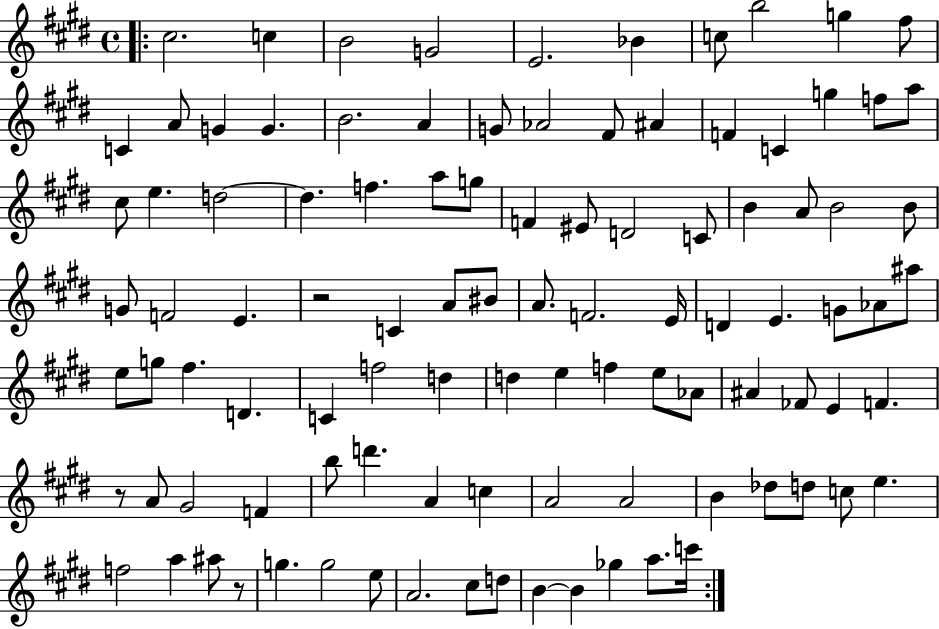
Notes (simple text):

C#5/h. C5/q B4/h G4/h E4/h. Bb4/q C5/e B5/h G5/q F#5/e C4/q A4/e G4/q G4/q. B4/h. A4/q G4/e Ab4/h F#4/e A#4/q F4/q C4/q G5/q F5/e A5/e C#5/e E5/q. D5/h D5/q. F5/q. A5/e G5/e F4/q E#4/e D4/h C4/e B4/q A4/e B4/h B4/e G4/e F4/h E4/q. R/h C4/q A4/e B#4/e A4/e. F4/h. E4/s D4/q E4/q. G4/e Ab4/e A#5/e E5/e G5/e F#5/q. D4/q. C4/q F5/h D5/q D5/q E5/q F5/q E5/e Ab4/e A#4/q Fb4/e E4/q F4/q. R/e A4/e G#4/h F4/q B5/e D6/q. A4/q C5/q A4/h A4/h B4/q Db5/e D5/e C5/e E5/q. F5/h A5/q A#5/e R/e G5/q. G5/h E5/e A4/h. C#5/e D5/e B4/q B4/q Gb5/q A5/e. C6/s